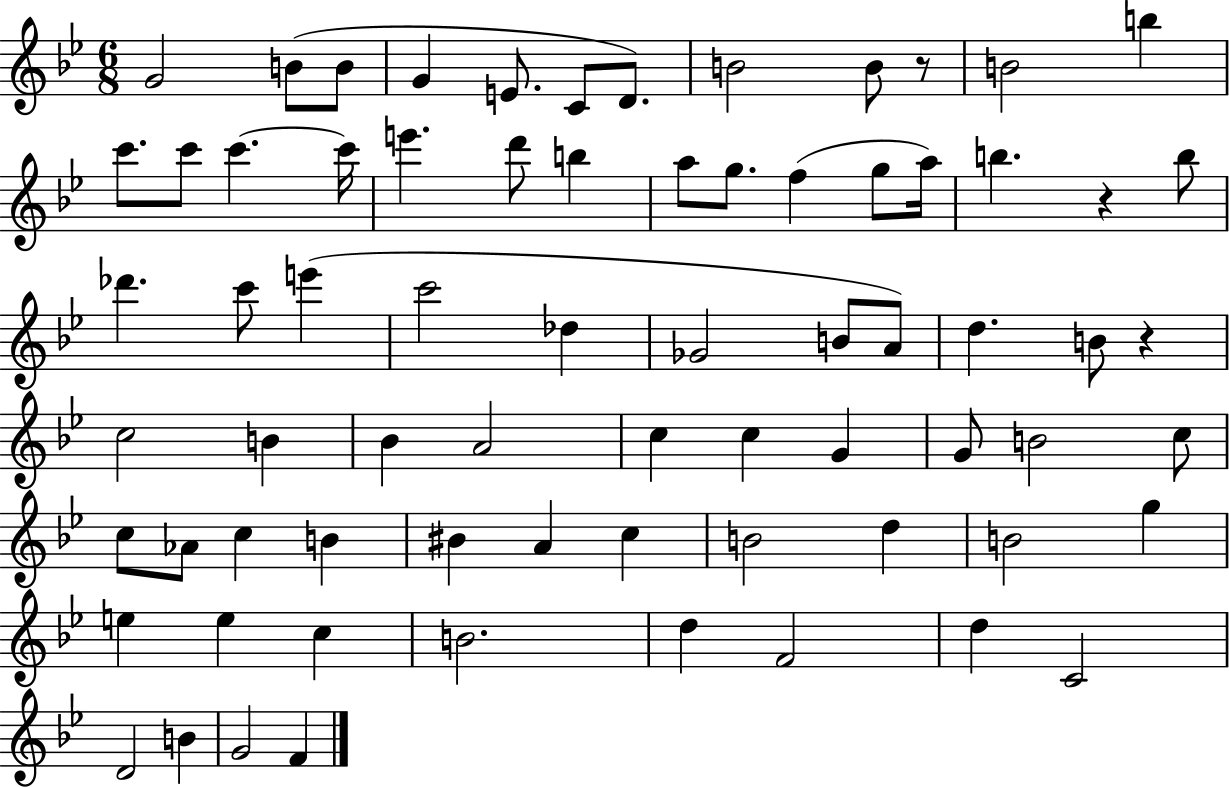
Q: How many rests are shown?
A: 3